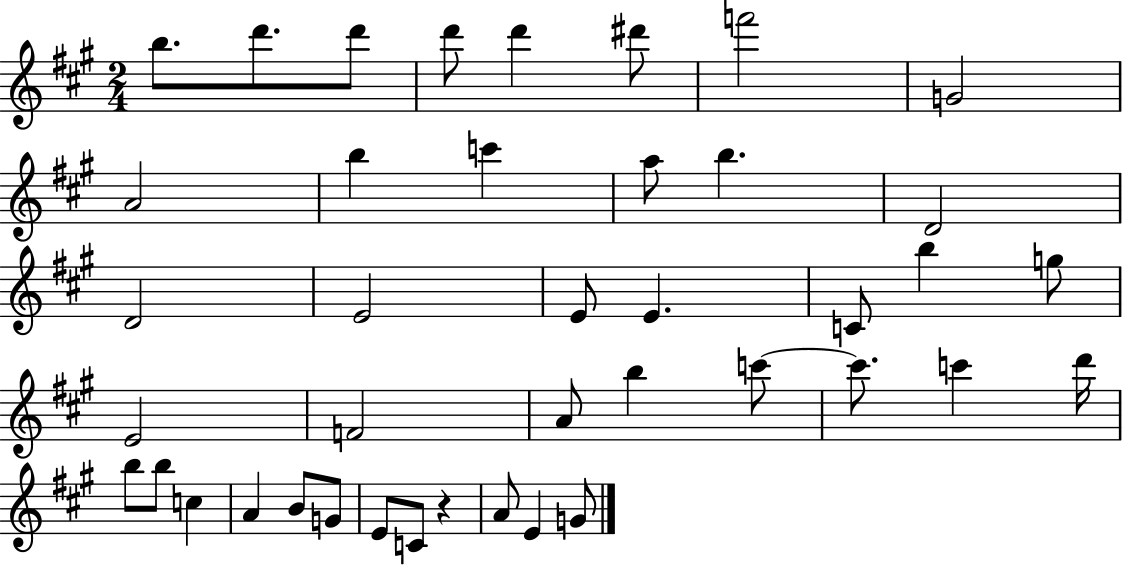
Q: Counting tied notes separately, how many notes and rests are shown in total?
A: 41